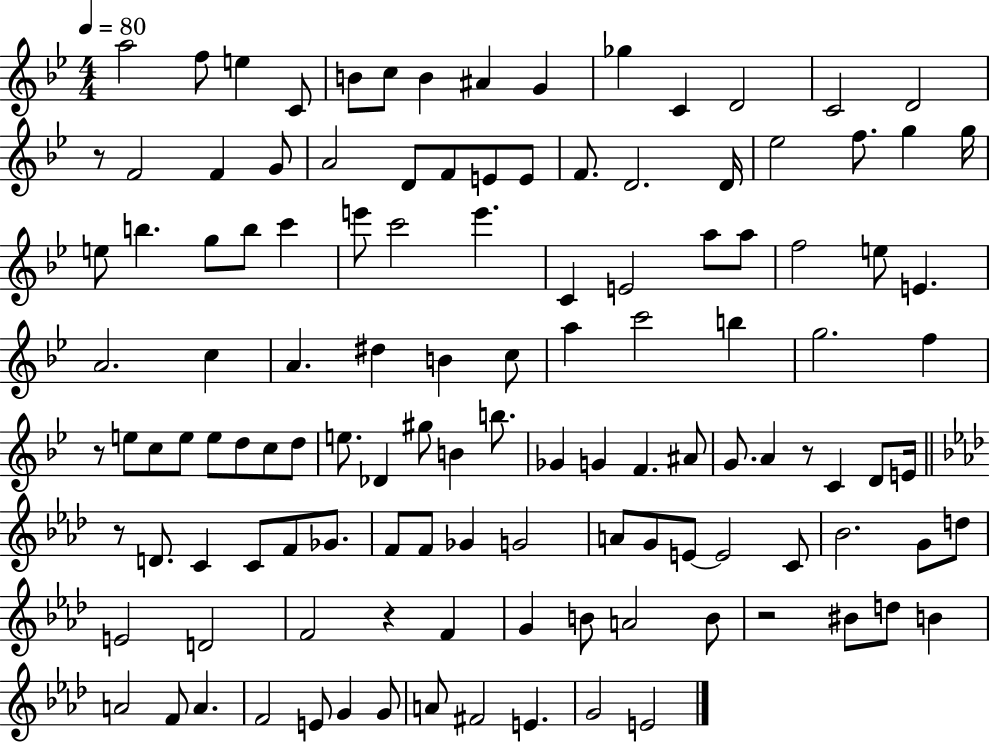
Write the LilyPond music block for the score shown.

{
  \clef treble
  \numericTimeSignature
  \time 4/4
  \key bes \major
  \tempo 4 = 80
  a''2 f''8 e''4 c'8 | b'8 c''8 b'4 ais'4 g'4 | ges''4 c'4 d'2 | c'2 d'2 | \break r8 f'2 f'4 g'8 | a'2 d'8 f'8 e'8 e'8 | f'8. d'2. d'16 | ees''2 f''8. g''4 g''16 | \break e''8 b''4. g''8 b''8 c'''4 | e'''8 c'''2 e'''4. | c'4 e'2 a''8 a''8 | f''2 e''8 e'4. | \break a'2. c''4 | a'4. dis''4 b'4 c''8 | a''4 c'''2 b''4 | g''2. f''4 | \break r8 e''8 c''8 e''8 e''8 d''8 c''8 d''8 | e''8. des'4 gis''8 b'4 b''8. | ges'4 g'4 f'4. ais'8 | g'8. a'4 r8 c'4 d'8 e'16 | \break \bar "||" \break \key aes \major r8 d'8. c'4 c'8 f'8 ges'8. | f'8 f'8 ges'4 g'2 | a'8 g'8 e'8~ e'2 c'8 | bes'2. g'8 d''8 | \break e'2 d'2 | f'2 r4 f'4 | g'4 b'8 a'2 b'8 | r2 bis'8 d''8 b'4 | \break a'2 f'8 a'4. | f'2 e'8 g'4 g'8 | a'8 fis'2 e'4. | g'2 e'2 | \break \bar "|."
}